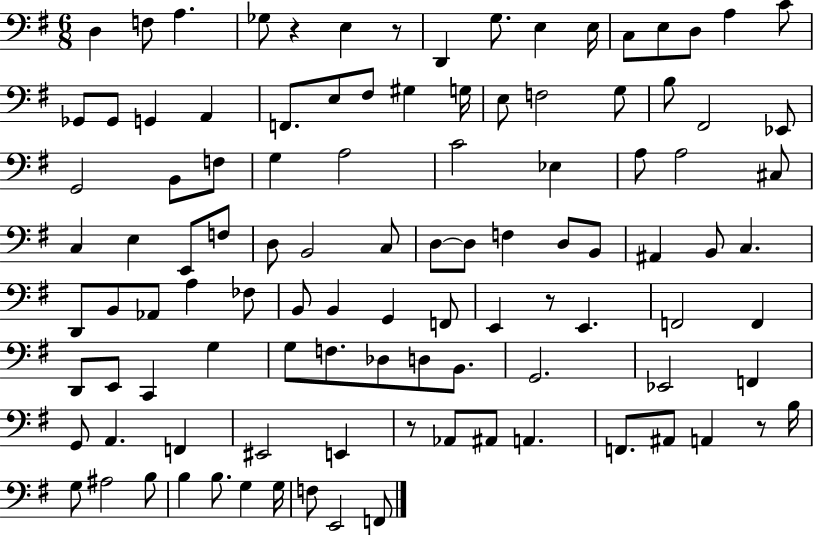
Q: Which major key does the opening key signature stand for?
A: G major